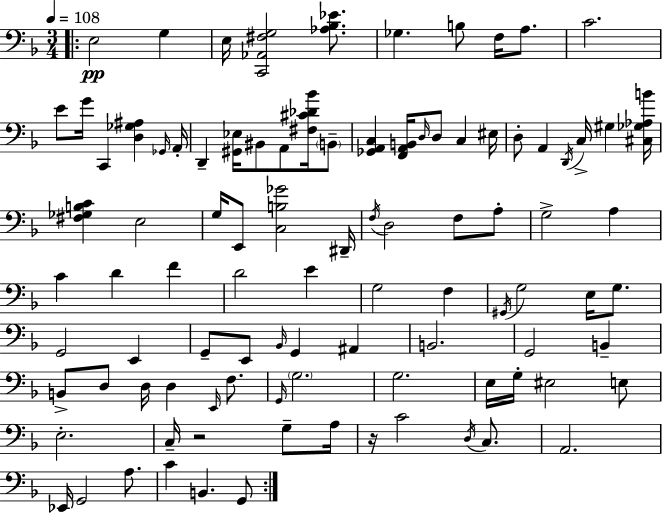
E3/h G3/q E3/s [C2,Ab2,F#3,G3]/h [Ab3,Bb3,Eb4]/e. Gb3/q. B3/e F3/s A3/e. C4/h. E4/e G4/s C2/q [D3,Gb3,A#3]/q {Gb2/s} A2/s D2/q [G#2,Eb3]/s B#2/e A2/e [F#3,C#4,Db4,Bb4]/s B2/e [Gb2,A2,C3]/q [F2,A2,B2]/s {D3/s} D3/e C3/q E#3/s D3/e A2/q {D2/s} C3/s G#3/q [C#3,Gb3,Ab3,B4]/s [F#3,Gb3,B3,C4]/q E3/h G3/s E2/e [C3,B3,Gb4]/h D#2/s {F3/s} D3/h F3/e A3/e G3/h A3/q C4/q D4/q F4/q D4/h E4/q G3/h F3/q {G#2/s} G3/h E3/s G3/e. G2/h E2/q G2/e E2/e {Bb2/s} G2/q A#2/q B2/h. G2/h B2/q B2/e D3/e D3/s D3/q {E2/s} F3/e. {G2/s} G3/h. G3/h. E3/s G3/s E#3/h E3/e E3/h. C3/s R/h G3/e A3/s R/s C4/h {D3/s} C3/e. A2/h. Eb2/s G2/h A3/e. C4/q B2/q. G2/e